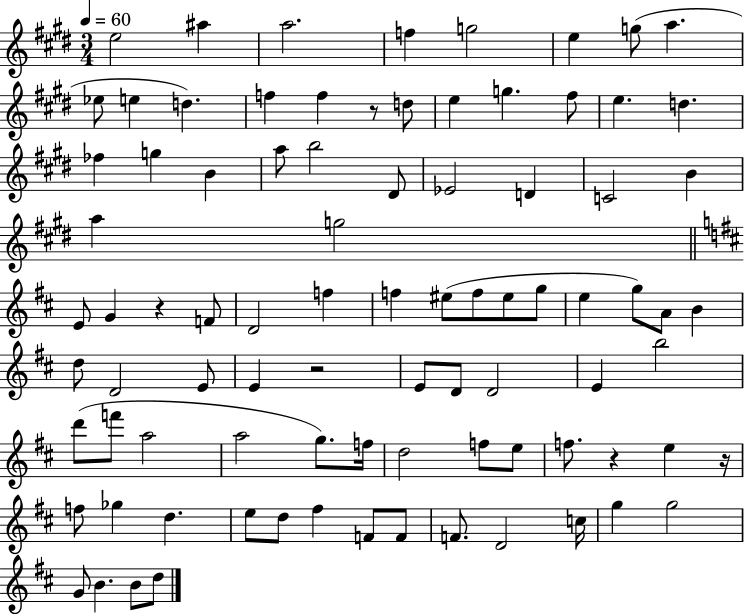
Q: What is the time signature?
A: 3/4